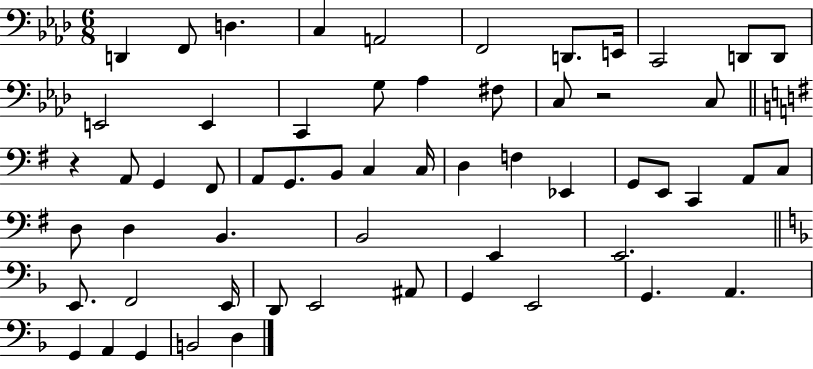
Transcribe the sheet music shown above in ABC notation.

X:1
T:
M:6/8
L:1/8
K:Ab clef=bass
=D,,2 F,, =D,3 | C,2 =A,,4 | F,,4 =D,,3/2 =E,,/2 | C,,4 =D,, =D,, |
=E,,4 =E,,2 | C,,2 G, A,2 ^F, | C, z4 C, ||
K:G clef=bass
z2 A,, G,,2 F,, | A,, G,,3/2 B,, C,2 C,/2 | D,2 =F,2 _E,,2 | G,, E,, C,,2 A,, C, |
D, D,2 B,,3 | B,,4 E,,2 | E,,6 ||
K:F clef=bass
E,,3/2 F,,4 E,,/2 | D,, E,,4 ^A,, | G,,2 E,,4 | G,,3 A,,3 |
G,,2 A,,2 G,,2 | =B,,4 D,2 |]